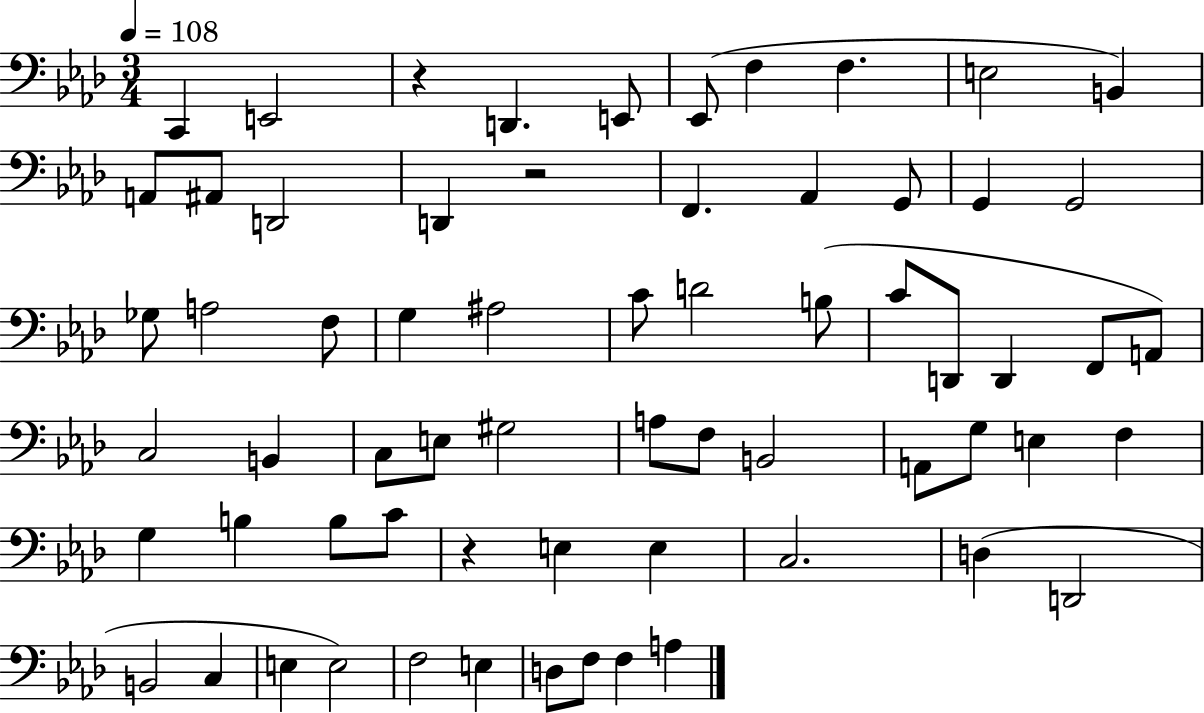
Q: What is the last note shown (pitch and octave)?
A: A3